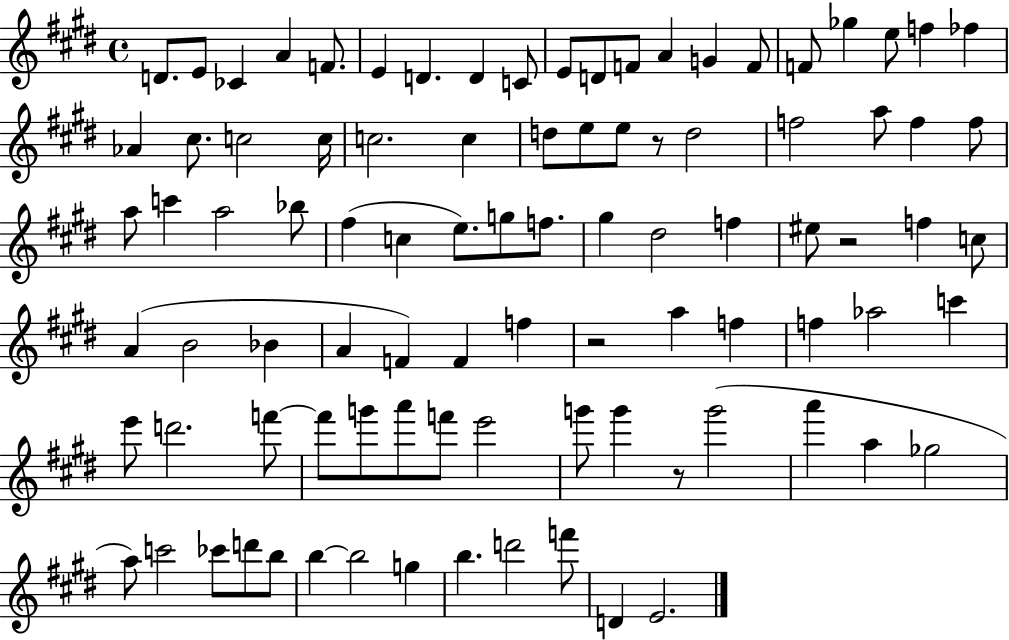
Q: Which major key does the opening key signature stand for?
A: E major